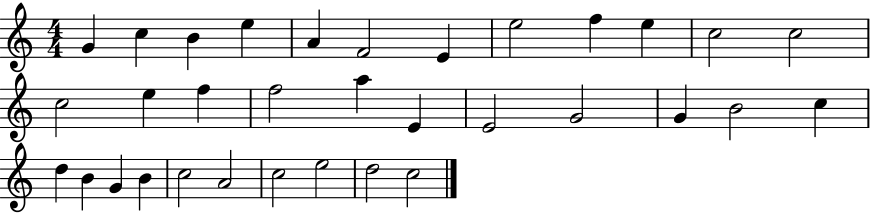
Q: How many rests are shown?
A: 0